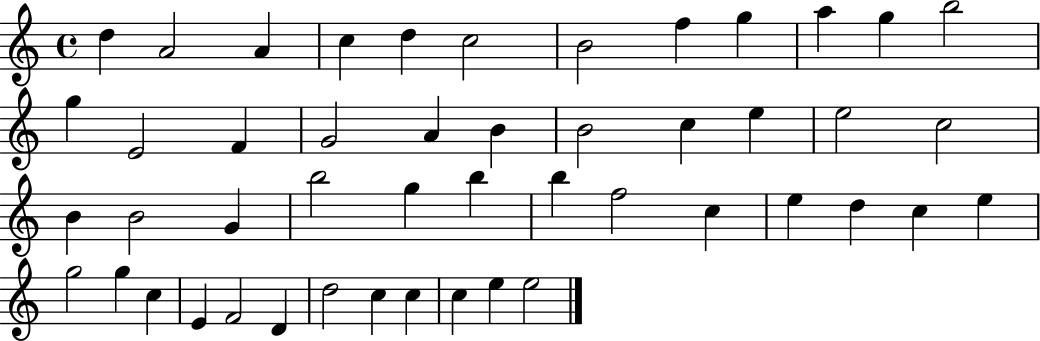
D5/q A4/h A4/q C5/q D5/q C5/h B4/h F5/q G5/q A5/q G5/q B5/h G5/q E4/h F4/q G4/h A4/q B4/q B4/h C5/q E5/q E5/h C5/h B4/q B4/h G4/q B5/h G5/q B5/q B5/q F5/h C5/q E5/q D5/q C5/q E5/q G5/h G5/q C5/q E4/q F4/h D4/q D5/h C5/q C5/q C5/q E5/q E5/h